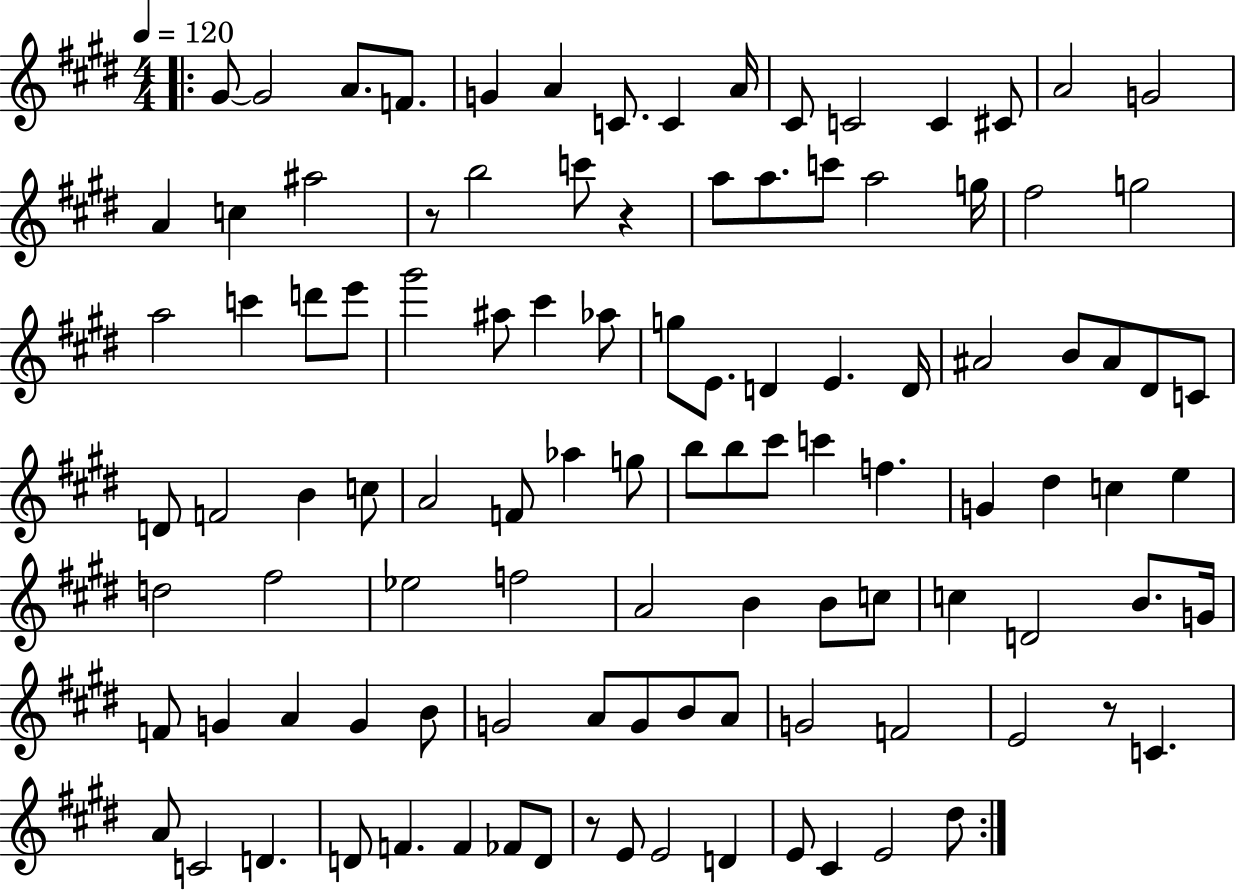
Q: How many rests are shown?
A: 4